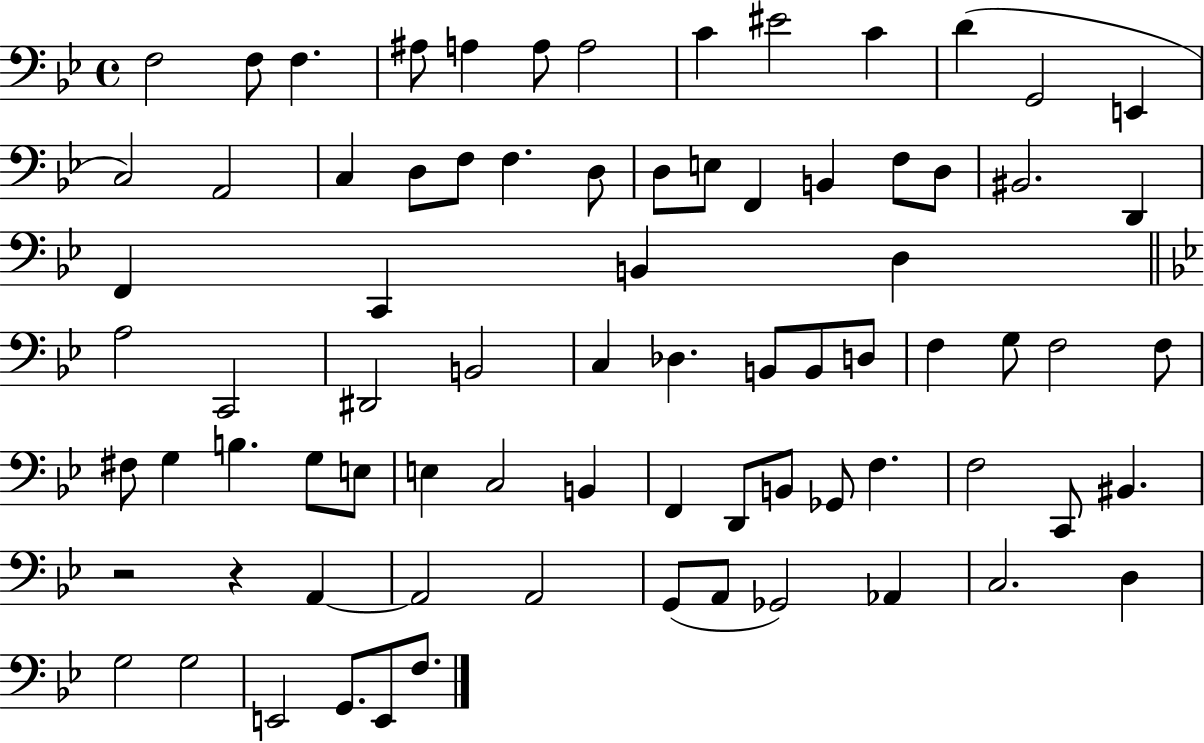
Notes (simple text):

F3/h F3/e F3/q. A#3/e A3/q A3/e A3/h C4/q E#4/h C4/q D4/q G2/h E2/q C3/h A2/h C3/q D3/e F3/e F3/q. D3/e D3/e E3/e F2/q B2/q F3/e D3/e B#2/h. D2/q F2/q C2/q B2/q D3/q A3/h C2/h D#2/h B2/h C3/q Db3/q. B2/e B2/e D3/e F3/q G3/e F3/h F3/e F#3/e G3/q B3/q. G3/e E3/e E3/q C3/h B2/q F2/q D2/e B2/e Gb2/e F3/q. F3/h C2/e B#2/q. R/h R/q A2/q A2/h A2/h G2/e A2/e Gb2/h Ab2/q C3/h. D3/q G3/h G3/h E2/h G2/e. E2/e F3/e.